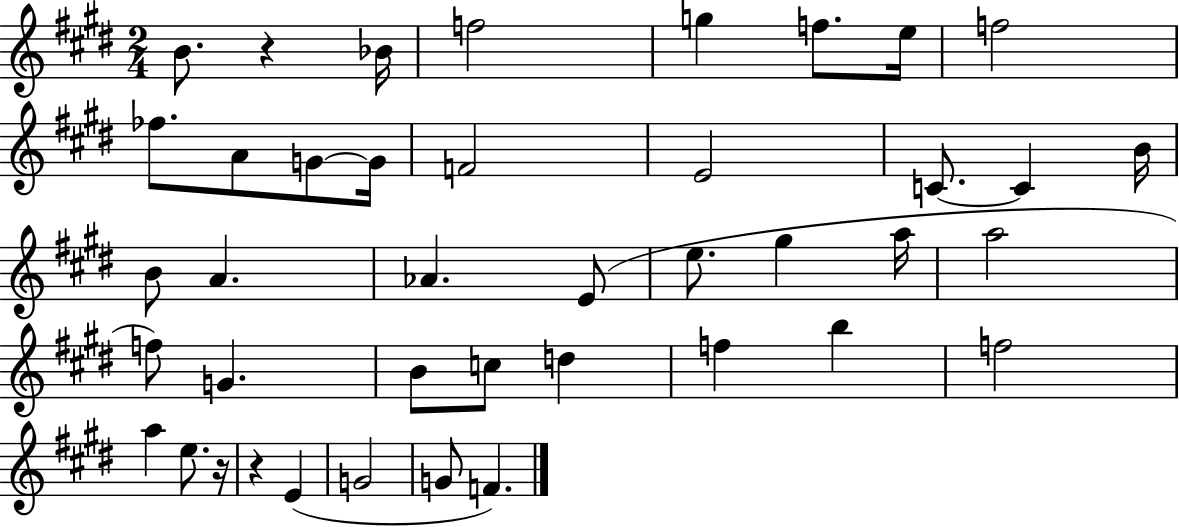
X:1
T:
M:2/4
L:1/8
K:E
B3/2 z2 _B/2 | =f4 | =g2 =f3/2 e/2 | =f4 |
_f3/2 A =G- =G/2 | =F4 | E4 | =C3/2- =C2 B/2 |
B A3 | _A3 (E | e3/2 g2 a/2 | a4 |
=f) =G3 | B =c =d2 | =f2 b2 | =f4 |
a2 e3/2 z/2 | z2 (E2 | =G4 | =G =F3) |]